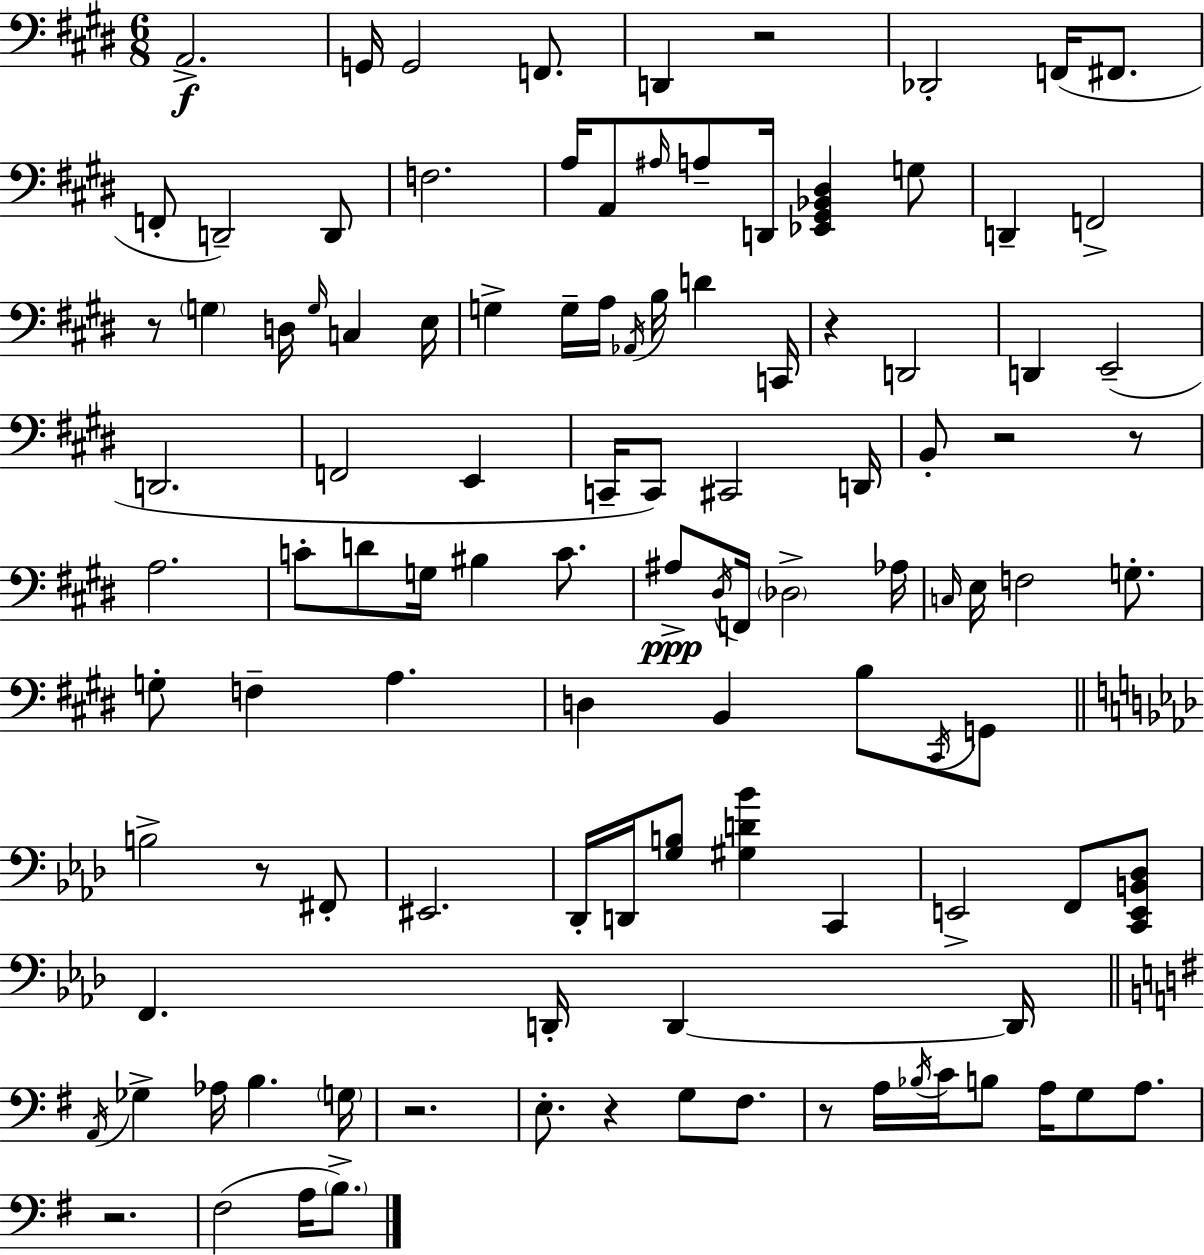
{
  \clef bass
  \numericTimeSignature
  \time 6/8
  \key e \major
  a,2.->\f | g,16 g,2 f,8. | d,4 r2 | des,2-. f,16( fis,8. | \break f,8-. d,2--) d,8 | f2. | a16 a,8 \grace { ais16 } a8-- d,16 <ees, gis, bes, dis>4 g8 | d,4-- f,2-> | \break r8 \parenthesize g4 d16 \grace { g16 } c4 e16 | g4-> g16-- a16 \acciaccatura { aes,16 } b16 d'4 c,16 | r4 d,2 | d,4 e,2--( | \break d,2. | f,2 e,4 | c,16-- c,8) cis,2 d,16 | b,8-. r2 r8 | \break a2. | c'8-. d'8 g16 bis4 c'8. | ais8->\ppp \acciaccatura { dis16 } f,16 \parenthesize des2-> aes16 | \grace { c16 } e16 f2 g8.-. | \break g8-. f4-- a4. | d4 b,4 b8 \acciaccatura { cis,16 } g,8 | \bar "||" \break \key aes \major b2-> r8 fis,8-. | eis,2. | des,16-. d,16 <g b>8 <gis d' bes'>4 c,4 | e,2-> f,8 <c, e, b, des>8 | \break f,4. d,16-. d,4~ d,16 | \bar "||" \break \key e \minor \acciaccatura { a,16 } ges4-> aes16 b4. \parenthesize g16 | r2. | e8.-. r4 g8 fis8. | r8 a16 \acciaccatura { bes16 } c'16 b8 a16 g8 a8. | \break r2. | fis2( a16 \parenthesize b8.->) | \bar "|."
}